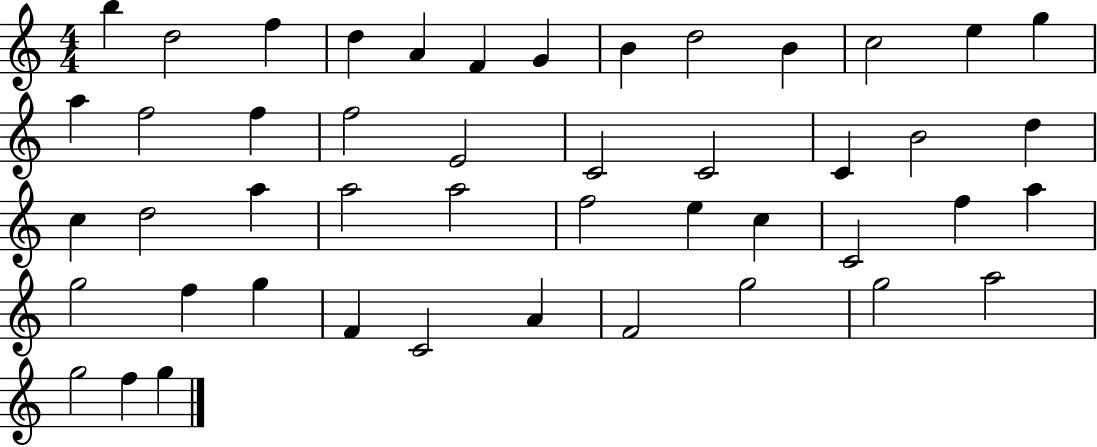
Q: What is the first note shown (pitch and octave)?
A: B5